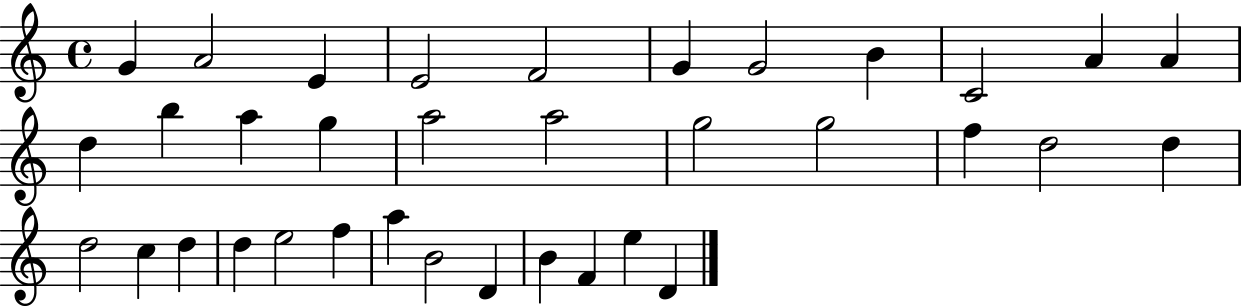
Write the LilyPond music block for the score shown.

{
  \clef treble
  \time 4/4
  \defaultTimeSignature
  \key c \major
  g'4 a'2 e'4 | e'2 f'2 | g'4 g'2 b'4 | c'2 a'4 a'4 | \break d''4 b''4 a''4 g''4 | a''2 a''2 | g''2 g''2 | f''4 d''2 d''4 | \break d''2 c''4 d''4 | d''4 e''2 f''4 | a''4 b'2 d'4 | b'4 f'4 e''4 d'4 | \break \bar "|."
}